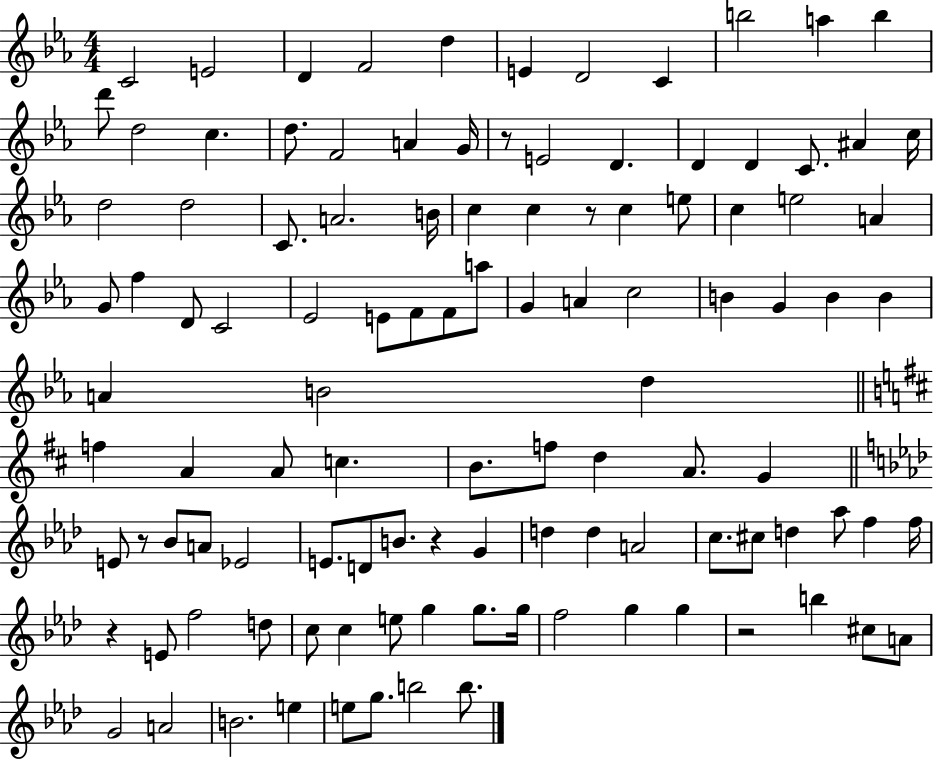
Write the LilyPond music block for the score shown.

{
  \clef treble
  \numericTimeSignature
  \time 4/4
  \key ees \major
  c'2 e'2 | d'4 f'2 d''4 | e'4 d'2 c'4 | b''2 a''4 b''4 | \break d'''8 d''2 c''4. | d''8. f'2 a'4 g'16 | r8 e'2 d'4. | d'4 d'4 c'8. ais'4 c''16 | \break d''2 d''2 | c'8. a'2. b'16 | c''4 c''4 r8 c''4 e''8 | c''4 e''2 a'4 | \break g'8 f''4 d'8 c'2 | ees'2 e'8 f'8 f'8 a''8 | g'4 a'4 c''2 | b'4 g'4 b'4 b'4 | \break a'4 b'2 d''4 | \bar "||" \break \key d \major f''4 a'4 a'8 c''4. | b'8. f''8 d''4 a'8. g'4 | \bar "||" \break \key aes \major e'8 r8 bes'8 a'8 ees'2 | e'8. d'8 b'8. r4 g'4 | d''4 d''4 a'2 | c''8. cis''8 d''4 aes''8 f''4 f''16 | \break r4 e'8 f''2 d''8 | c''8 c''4 e''8 g''4 g''8. g''16 | f''2 g''4 g''4 | r2 b''4 cis''8 a'8 | \break g'2 a'2 | b'2. e''4 | e''8 g''8. b''2 b''8. | \bar "|."
}